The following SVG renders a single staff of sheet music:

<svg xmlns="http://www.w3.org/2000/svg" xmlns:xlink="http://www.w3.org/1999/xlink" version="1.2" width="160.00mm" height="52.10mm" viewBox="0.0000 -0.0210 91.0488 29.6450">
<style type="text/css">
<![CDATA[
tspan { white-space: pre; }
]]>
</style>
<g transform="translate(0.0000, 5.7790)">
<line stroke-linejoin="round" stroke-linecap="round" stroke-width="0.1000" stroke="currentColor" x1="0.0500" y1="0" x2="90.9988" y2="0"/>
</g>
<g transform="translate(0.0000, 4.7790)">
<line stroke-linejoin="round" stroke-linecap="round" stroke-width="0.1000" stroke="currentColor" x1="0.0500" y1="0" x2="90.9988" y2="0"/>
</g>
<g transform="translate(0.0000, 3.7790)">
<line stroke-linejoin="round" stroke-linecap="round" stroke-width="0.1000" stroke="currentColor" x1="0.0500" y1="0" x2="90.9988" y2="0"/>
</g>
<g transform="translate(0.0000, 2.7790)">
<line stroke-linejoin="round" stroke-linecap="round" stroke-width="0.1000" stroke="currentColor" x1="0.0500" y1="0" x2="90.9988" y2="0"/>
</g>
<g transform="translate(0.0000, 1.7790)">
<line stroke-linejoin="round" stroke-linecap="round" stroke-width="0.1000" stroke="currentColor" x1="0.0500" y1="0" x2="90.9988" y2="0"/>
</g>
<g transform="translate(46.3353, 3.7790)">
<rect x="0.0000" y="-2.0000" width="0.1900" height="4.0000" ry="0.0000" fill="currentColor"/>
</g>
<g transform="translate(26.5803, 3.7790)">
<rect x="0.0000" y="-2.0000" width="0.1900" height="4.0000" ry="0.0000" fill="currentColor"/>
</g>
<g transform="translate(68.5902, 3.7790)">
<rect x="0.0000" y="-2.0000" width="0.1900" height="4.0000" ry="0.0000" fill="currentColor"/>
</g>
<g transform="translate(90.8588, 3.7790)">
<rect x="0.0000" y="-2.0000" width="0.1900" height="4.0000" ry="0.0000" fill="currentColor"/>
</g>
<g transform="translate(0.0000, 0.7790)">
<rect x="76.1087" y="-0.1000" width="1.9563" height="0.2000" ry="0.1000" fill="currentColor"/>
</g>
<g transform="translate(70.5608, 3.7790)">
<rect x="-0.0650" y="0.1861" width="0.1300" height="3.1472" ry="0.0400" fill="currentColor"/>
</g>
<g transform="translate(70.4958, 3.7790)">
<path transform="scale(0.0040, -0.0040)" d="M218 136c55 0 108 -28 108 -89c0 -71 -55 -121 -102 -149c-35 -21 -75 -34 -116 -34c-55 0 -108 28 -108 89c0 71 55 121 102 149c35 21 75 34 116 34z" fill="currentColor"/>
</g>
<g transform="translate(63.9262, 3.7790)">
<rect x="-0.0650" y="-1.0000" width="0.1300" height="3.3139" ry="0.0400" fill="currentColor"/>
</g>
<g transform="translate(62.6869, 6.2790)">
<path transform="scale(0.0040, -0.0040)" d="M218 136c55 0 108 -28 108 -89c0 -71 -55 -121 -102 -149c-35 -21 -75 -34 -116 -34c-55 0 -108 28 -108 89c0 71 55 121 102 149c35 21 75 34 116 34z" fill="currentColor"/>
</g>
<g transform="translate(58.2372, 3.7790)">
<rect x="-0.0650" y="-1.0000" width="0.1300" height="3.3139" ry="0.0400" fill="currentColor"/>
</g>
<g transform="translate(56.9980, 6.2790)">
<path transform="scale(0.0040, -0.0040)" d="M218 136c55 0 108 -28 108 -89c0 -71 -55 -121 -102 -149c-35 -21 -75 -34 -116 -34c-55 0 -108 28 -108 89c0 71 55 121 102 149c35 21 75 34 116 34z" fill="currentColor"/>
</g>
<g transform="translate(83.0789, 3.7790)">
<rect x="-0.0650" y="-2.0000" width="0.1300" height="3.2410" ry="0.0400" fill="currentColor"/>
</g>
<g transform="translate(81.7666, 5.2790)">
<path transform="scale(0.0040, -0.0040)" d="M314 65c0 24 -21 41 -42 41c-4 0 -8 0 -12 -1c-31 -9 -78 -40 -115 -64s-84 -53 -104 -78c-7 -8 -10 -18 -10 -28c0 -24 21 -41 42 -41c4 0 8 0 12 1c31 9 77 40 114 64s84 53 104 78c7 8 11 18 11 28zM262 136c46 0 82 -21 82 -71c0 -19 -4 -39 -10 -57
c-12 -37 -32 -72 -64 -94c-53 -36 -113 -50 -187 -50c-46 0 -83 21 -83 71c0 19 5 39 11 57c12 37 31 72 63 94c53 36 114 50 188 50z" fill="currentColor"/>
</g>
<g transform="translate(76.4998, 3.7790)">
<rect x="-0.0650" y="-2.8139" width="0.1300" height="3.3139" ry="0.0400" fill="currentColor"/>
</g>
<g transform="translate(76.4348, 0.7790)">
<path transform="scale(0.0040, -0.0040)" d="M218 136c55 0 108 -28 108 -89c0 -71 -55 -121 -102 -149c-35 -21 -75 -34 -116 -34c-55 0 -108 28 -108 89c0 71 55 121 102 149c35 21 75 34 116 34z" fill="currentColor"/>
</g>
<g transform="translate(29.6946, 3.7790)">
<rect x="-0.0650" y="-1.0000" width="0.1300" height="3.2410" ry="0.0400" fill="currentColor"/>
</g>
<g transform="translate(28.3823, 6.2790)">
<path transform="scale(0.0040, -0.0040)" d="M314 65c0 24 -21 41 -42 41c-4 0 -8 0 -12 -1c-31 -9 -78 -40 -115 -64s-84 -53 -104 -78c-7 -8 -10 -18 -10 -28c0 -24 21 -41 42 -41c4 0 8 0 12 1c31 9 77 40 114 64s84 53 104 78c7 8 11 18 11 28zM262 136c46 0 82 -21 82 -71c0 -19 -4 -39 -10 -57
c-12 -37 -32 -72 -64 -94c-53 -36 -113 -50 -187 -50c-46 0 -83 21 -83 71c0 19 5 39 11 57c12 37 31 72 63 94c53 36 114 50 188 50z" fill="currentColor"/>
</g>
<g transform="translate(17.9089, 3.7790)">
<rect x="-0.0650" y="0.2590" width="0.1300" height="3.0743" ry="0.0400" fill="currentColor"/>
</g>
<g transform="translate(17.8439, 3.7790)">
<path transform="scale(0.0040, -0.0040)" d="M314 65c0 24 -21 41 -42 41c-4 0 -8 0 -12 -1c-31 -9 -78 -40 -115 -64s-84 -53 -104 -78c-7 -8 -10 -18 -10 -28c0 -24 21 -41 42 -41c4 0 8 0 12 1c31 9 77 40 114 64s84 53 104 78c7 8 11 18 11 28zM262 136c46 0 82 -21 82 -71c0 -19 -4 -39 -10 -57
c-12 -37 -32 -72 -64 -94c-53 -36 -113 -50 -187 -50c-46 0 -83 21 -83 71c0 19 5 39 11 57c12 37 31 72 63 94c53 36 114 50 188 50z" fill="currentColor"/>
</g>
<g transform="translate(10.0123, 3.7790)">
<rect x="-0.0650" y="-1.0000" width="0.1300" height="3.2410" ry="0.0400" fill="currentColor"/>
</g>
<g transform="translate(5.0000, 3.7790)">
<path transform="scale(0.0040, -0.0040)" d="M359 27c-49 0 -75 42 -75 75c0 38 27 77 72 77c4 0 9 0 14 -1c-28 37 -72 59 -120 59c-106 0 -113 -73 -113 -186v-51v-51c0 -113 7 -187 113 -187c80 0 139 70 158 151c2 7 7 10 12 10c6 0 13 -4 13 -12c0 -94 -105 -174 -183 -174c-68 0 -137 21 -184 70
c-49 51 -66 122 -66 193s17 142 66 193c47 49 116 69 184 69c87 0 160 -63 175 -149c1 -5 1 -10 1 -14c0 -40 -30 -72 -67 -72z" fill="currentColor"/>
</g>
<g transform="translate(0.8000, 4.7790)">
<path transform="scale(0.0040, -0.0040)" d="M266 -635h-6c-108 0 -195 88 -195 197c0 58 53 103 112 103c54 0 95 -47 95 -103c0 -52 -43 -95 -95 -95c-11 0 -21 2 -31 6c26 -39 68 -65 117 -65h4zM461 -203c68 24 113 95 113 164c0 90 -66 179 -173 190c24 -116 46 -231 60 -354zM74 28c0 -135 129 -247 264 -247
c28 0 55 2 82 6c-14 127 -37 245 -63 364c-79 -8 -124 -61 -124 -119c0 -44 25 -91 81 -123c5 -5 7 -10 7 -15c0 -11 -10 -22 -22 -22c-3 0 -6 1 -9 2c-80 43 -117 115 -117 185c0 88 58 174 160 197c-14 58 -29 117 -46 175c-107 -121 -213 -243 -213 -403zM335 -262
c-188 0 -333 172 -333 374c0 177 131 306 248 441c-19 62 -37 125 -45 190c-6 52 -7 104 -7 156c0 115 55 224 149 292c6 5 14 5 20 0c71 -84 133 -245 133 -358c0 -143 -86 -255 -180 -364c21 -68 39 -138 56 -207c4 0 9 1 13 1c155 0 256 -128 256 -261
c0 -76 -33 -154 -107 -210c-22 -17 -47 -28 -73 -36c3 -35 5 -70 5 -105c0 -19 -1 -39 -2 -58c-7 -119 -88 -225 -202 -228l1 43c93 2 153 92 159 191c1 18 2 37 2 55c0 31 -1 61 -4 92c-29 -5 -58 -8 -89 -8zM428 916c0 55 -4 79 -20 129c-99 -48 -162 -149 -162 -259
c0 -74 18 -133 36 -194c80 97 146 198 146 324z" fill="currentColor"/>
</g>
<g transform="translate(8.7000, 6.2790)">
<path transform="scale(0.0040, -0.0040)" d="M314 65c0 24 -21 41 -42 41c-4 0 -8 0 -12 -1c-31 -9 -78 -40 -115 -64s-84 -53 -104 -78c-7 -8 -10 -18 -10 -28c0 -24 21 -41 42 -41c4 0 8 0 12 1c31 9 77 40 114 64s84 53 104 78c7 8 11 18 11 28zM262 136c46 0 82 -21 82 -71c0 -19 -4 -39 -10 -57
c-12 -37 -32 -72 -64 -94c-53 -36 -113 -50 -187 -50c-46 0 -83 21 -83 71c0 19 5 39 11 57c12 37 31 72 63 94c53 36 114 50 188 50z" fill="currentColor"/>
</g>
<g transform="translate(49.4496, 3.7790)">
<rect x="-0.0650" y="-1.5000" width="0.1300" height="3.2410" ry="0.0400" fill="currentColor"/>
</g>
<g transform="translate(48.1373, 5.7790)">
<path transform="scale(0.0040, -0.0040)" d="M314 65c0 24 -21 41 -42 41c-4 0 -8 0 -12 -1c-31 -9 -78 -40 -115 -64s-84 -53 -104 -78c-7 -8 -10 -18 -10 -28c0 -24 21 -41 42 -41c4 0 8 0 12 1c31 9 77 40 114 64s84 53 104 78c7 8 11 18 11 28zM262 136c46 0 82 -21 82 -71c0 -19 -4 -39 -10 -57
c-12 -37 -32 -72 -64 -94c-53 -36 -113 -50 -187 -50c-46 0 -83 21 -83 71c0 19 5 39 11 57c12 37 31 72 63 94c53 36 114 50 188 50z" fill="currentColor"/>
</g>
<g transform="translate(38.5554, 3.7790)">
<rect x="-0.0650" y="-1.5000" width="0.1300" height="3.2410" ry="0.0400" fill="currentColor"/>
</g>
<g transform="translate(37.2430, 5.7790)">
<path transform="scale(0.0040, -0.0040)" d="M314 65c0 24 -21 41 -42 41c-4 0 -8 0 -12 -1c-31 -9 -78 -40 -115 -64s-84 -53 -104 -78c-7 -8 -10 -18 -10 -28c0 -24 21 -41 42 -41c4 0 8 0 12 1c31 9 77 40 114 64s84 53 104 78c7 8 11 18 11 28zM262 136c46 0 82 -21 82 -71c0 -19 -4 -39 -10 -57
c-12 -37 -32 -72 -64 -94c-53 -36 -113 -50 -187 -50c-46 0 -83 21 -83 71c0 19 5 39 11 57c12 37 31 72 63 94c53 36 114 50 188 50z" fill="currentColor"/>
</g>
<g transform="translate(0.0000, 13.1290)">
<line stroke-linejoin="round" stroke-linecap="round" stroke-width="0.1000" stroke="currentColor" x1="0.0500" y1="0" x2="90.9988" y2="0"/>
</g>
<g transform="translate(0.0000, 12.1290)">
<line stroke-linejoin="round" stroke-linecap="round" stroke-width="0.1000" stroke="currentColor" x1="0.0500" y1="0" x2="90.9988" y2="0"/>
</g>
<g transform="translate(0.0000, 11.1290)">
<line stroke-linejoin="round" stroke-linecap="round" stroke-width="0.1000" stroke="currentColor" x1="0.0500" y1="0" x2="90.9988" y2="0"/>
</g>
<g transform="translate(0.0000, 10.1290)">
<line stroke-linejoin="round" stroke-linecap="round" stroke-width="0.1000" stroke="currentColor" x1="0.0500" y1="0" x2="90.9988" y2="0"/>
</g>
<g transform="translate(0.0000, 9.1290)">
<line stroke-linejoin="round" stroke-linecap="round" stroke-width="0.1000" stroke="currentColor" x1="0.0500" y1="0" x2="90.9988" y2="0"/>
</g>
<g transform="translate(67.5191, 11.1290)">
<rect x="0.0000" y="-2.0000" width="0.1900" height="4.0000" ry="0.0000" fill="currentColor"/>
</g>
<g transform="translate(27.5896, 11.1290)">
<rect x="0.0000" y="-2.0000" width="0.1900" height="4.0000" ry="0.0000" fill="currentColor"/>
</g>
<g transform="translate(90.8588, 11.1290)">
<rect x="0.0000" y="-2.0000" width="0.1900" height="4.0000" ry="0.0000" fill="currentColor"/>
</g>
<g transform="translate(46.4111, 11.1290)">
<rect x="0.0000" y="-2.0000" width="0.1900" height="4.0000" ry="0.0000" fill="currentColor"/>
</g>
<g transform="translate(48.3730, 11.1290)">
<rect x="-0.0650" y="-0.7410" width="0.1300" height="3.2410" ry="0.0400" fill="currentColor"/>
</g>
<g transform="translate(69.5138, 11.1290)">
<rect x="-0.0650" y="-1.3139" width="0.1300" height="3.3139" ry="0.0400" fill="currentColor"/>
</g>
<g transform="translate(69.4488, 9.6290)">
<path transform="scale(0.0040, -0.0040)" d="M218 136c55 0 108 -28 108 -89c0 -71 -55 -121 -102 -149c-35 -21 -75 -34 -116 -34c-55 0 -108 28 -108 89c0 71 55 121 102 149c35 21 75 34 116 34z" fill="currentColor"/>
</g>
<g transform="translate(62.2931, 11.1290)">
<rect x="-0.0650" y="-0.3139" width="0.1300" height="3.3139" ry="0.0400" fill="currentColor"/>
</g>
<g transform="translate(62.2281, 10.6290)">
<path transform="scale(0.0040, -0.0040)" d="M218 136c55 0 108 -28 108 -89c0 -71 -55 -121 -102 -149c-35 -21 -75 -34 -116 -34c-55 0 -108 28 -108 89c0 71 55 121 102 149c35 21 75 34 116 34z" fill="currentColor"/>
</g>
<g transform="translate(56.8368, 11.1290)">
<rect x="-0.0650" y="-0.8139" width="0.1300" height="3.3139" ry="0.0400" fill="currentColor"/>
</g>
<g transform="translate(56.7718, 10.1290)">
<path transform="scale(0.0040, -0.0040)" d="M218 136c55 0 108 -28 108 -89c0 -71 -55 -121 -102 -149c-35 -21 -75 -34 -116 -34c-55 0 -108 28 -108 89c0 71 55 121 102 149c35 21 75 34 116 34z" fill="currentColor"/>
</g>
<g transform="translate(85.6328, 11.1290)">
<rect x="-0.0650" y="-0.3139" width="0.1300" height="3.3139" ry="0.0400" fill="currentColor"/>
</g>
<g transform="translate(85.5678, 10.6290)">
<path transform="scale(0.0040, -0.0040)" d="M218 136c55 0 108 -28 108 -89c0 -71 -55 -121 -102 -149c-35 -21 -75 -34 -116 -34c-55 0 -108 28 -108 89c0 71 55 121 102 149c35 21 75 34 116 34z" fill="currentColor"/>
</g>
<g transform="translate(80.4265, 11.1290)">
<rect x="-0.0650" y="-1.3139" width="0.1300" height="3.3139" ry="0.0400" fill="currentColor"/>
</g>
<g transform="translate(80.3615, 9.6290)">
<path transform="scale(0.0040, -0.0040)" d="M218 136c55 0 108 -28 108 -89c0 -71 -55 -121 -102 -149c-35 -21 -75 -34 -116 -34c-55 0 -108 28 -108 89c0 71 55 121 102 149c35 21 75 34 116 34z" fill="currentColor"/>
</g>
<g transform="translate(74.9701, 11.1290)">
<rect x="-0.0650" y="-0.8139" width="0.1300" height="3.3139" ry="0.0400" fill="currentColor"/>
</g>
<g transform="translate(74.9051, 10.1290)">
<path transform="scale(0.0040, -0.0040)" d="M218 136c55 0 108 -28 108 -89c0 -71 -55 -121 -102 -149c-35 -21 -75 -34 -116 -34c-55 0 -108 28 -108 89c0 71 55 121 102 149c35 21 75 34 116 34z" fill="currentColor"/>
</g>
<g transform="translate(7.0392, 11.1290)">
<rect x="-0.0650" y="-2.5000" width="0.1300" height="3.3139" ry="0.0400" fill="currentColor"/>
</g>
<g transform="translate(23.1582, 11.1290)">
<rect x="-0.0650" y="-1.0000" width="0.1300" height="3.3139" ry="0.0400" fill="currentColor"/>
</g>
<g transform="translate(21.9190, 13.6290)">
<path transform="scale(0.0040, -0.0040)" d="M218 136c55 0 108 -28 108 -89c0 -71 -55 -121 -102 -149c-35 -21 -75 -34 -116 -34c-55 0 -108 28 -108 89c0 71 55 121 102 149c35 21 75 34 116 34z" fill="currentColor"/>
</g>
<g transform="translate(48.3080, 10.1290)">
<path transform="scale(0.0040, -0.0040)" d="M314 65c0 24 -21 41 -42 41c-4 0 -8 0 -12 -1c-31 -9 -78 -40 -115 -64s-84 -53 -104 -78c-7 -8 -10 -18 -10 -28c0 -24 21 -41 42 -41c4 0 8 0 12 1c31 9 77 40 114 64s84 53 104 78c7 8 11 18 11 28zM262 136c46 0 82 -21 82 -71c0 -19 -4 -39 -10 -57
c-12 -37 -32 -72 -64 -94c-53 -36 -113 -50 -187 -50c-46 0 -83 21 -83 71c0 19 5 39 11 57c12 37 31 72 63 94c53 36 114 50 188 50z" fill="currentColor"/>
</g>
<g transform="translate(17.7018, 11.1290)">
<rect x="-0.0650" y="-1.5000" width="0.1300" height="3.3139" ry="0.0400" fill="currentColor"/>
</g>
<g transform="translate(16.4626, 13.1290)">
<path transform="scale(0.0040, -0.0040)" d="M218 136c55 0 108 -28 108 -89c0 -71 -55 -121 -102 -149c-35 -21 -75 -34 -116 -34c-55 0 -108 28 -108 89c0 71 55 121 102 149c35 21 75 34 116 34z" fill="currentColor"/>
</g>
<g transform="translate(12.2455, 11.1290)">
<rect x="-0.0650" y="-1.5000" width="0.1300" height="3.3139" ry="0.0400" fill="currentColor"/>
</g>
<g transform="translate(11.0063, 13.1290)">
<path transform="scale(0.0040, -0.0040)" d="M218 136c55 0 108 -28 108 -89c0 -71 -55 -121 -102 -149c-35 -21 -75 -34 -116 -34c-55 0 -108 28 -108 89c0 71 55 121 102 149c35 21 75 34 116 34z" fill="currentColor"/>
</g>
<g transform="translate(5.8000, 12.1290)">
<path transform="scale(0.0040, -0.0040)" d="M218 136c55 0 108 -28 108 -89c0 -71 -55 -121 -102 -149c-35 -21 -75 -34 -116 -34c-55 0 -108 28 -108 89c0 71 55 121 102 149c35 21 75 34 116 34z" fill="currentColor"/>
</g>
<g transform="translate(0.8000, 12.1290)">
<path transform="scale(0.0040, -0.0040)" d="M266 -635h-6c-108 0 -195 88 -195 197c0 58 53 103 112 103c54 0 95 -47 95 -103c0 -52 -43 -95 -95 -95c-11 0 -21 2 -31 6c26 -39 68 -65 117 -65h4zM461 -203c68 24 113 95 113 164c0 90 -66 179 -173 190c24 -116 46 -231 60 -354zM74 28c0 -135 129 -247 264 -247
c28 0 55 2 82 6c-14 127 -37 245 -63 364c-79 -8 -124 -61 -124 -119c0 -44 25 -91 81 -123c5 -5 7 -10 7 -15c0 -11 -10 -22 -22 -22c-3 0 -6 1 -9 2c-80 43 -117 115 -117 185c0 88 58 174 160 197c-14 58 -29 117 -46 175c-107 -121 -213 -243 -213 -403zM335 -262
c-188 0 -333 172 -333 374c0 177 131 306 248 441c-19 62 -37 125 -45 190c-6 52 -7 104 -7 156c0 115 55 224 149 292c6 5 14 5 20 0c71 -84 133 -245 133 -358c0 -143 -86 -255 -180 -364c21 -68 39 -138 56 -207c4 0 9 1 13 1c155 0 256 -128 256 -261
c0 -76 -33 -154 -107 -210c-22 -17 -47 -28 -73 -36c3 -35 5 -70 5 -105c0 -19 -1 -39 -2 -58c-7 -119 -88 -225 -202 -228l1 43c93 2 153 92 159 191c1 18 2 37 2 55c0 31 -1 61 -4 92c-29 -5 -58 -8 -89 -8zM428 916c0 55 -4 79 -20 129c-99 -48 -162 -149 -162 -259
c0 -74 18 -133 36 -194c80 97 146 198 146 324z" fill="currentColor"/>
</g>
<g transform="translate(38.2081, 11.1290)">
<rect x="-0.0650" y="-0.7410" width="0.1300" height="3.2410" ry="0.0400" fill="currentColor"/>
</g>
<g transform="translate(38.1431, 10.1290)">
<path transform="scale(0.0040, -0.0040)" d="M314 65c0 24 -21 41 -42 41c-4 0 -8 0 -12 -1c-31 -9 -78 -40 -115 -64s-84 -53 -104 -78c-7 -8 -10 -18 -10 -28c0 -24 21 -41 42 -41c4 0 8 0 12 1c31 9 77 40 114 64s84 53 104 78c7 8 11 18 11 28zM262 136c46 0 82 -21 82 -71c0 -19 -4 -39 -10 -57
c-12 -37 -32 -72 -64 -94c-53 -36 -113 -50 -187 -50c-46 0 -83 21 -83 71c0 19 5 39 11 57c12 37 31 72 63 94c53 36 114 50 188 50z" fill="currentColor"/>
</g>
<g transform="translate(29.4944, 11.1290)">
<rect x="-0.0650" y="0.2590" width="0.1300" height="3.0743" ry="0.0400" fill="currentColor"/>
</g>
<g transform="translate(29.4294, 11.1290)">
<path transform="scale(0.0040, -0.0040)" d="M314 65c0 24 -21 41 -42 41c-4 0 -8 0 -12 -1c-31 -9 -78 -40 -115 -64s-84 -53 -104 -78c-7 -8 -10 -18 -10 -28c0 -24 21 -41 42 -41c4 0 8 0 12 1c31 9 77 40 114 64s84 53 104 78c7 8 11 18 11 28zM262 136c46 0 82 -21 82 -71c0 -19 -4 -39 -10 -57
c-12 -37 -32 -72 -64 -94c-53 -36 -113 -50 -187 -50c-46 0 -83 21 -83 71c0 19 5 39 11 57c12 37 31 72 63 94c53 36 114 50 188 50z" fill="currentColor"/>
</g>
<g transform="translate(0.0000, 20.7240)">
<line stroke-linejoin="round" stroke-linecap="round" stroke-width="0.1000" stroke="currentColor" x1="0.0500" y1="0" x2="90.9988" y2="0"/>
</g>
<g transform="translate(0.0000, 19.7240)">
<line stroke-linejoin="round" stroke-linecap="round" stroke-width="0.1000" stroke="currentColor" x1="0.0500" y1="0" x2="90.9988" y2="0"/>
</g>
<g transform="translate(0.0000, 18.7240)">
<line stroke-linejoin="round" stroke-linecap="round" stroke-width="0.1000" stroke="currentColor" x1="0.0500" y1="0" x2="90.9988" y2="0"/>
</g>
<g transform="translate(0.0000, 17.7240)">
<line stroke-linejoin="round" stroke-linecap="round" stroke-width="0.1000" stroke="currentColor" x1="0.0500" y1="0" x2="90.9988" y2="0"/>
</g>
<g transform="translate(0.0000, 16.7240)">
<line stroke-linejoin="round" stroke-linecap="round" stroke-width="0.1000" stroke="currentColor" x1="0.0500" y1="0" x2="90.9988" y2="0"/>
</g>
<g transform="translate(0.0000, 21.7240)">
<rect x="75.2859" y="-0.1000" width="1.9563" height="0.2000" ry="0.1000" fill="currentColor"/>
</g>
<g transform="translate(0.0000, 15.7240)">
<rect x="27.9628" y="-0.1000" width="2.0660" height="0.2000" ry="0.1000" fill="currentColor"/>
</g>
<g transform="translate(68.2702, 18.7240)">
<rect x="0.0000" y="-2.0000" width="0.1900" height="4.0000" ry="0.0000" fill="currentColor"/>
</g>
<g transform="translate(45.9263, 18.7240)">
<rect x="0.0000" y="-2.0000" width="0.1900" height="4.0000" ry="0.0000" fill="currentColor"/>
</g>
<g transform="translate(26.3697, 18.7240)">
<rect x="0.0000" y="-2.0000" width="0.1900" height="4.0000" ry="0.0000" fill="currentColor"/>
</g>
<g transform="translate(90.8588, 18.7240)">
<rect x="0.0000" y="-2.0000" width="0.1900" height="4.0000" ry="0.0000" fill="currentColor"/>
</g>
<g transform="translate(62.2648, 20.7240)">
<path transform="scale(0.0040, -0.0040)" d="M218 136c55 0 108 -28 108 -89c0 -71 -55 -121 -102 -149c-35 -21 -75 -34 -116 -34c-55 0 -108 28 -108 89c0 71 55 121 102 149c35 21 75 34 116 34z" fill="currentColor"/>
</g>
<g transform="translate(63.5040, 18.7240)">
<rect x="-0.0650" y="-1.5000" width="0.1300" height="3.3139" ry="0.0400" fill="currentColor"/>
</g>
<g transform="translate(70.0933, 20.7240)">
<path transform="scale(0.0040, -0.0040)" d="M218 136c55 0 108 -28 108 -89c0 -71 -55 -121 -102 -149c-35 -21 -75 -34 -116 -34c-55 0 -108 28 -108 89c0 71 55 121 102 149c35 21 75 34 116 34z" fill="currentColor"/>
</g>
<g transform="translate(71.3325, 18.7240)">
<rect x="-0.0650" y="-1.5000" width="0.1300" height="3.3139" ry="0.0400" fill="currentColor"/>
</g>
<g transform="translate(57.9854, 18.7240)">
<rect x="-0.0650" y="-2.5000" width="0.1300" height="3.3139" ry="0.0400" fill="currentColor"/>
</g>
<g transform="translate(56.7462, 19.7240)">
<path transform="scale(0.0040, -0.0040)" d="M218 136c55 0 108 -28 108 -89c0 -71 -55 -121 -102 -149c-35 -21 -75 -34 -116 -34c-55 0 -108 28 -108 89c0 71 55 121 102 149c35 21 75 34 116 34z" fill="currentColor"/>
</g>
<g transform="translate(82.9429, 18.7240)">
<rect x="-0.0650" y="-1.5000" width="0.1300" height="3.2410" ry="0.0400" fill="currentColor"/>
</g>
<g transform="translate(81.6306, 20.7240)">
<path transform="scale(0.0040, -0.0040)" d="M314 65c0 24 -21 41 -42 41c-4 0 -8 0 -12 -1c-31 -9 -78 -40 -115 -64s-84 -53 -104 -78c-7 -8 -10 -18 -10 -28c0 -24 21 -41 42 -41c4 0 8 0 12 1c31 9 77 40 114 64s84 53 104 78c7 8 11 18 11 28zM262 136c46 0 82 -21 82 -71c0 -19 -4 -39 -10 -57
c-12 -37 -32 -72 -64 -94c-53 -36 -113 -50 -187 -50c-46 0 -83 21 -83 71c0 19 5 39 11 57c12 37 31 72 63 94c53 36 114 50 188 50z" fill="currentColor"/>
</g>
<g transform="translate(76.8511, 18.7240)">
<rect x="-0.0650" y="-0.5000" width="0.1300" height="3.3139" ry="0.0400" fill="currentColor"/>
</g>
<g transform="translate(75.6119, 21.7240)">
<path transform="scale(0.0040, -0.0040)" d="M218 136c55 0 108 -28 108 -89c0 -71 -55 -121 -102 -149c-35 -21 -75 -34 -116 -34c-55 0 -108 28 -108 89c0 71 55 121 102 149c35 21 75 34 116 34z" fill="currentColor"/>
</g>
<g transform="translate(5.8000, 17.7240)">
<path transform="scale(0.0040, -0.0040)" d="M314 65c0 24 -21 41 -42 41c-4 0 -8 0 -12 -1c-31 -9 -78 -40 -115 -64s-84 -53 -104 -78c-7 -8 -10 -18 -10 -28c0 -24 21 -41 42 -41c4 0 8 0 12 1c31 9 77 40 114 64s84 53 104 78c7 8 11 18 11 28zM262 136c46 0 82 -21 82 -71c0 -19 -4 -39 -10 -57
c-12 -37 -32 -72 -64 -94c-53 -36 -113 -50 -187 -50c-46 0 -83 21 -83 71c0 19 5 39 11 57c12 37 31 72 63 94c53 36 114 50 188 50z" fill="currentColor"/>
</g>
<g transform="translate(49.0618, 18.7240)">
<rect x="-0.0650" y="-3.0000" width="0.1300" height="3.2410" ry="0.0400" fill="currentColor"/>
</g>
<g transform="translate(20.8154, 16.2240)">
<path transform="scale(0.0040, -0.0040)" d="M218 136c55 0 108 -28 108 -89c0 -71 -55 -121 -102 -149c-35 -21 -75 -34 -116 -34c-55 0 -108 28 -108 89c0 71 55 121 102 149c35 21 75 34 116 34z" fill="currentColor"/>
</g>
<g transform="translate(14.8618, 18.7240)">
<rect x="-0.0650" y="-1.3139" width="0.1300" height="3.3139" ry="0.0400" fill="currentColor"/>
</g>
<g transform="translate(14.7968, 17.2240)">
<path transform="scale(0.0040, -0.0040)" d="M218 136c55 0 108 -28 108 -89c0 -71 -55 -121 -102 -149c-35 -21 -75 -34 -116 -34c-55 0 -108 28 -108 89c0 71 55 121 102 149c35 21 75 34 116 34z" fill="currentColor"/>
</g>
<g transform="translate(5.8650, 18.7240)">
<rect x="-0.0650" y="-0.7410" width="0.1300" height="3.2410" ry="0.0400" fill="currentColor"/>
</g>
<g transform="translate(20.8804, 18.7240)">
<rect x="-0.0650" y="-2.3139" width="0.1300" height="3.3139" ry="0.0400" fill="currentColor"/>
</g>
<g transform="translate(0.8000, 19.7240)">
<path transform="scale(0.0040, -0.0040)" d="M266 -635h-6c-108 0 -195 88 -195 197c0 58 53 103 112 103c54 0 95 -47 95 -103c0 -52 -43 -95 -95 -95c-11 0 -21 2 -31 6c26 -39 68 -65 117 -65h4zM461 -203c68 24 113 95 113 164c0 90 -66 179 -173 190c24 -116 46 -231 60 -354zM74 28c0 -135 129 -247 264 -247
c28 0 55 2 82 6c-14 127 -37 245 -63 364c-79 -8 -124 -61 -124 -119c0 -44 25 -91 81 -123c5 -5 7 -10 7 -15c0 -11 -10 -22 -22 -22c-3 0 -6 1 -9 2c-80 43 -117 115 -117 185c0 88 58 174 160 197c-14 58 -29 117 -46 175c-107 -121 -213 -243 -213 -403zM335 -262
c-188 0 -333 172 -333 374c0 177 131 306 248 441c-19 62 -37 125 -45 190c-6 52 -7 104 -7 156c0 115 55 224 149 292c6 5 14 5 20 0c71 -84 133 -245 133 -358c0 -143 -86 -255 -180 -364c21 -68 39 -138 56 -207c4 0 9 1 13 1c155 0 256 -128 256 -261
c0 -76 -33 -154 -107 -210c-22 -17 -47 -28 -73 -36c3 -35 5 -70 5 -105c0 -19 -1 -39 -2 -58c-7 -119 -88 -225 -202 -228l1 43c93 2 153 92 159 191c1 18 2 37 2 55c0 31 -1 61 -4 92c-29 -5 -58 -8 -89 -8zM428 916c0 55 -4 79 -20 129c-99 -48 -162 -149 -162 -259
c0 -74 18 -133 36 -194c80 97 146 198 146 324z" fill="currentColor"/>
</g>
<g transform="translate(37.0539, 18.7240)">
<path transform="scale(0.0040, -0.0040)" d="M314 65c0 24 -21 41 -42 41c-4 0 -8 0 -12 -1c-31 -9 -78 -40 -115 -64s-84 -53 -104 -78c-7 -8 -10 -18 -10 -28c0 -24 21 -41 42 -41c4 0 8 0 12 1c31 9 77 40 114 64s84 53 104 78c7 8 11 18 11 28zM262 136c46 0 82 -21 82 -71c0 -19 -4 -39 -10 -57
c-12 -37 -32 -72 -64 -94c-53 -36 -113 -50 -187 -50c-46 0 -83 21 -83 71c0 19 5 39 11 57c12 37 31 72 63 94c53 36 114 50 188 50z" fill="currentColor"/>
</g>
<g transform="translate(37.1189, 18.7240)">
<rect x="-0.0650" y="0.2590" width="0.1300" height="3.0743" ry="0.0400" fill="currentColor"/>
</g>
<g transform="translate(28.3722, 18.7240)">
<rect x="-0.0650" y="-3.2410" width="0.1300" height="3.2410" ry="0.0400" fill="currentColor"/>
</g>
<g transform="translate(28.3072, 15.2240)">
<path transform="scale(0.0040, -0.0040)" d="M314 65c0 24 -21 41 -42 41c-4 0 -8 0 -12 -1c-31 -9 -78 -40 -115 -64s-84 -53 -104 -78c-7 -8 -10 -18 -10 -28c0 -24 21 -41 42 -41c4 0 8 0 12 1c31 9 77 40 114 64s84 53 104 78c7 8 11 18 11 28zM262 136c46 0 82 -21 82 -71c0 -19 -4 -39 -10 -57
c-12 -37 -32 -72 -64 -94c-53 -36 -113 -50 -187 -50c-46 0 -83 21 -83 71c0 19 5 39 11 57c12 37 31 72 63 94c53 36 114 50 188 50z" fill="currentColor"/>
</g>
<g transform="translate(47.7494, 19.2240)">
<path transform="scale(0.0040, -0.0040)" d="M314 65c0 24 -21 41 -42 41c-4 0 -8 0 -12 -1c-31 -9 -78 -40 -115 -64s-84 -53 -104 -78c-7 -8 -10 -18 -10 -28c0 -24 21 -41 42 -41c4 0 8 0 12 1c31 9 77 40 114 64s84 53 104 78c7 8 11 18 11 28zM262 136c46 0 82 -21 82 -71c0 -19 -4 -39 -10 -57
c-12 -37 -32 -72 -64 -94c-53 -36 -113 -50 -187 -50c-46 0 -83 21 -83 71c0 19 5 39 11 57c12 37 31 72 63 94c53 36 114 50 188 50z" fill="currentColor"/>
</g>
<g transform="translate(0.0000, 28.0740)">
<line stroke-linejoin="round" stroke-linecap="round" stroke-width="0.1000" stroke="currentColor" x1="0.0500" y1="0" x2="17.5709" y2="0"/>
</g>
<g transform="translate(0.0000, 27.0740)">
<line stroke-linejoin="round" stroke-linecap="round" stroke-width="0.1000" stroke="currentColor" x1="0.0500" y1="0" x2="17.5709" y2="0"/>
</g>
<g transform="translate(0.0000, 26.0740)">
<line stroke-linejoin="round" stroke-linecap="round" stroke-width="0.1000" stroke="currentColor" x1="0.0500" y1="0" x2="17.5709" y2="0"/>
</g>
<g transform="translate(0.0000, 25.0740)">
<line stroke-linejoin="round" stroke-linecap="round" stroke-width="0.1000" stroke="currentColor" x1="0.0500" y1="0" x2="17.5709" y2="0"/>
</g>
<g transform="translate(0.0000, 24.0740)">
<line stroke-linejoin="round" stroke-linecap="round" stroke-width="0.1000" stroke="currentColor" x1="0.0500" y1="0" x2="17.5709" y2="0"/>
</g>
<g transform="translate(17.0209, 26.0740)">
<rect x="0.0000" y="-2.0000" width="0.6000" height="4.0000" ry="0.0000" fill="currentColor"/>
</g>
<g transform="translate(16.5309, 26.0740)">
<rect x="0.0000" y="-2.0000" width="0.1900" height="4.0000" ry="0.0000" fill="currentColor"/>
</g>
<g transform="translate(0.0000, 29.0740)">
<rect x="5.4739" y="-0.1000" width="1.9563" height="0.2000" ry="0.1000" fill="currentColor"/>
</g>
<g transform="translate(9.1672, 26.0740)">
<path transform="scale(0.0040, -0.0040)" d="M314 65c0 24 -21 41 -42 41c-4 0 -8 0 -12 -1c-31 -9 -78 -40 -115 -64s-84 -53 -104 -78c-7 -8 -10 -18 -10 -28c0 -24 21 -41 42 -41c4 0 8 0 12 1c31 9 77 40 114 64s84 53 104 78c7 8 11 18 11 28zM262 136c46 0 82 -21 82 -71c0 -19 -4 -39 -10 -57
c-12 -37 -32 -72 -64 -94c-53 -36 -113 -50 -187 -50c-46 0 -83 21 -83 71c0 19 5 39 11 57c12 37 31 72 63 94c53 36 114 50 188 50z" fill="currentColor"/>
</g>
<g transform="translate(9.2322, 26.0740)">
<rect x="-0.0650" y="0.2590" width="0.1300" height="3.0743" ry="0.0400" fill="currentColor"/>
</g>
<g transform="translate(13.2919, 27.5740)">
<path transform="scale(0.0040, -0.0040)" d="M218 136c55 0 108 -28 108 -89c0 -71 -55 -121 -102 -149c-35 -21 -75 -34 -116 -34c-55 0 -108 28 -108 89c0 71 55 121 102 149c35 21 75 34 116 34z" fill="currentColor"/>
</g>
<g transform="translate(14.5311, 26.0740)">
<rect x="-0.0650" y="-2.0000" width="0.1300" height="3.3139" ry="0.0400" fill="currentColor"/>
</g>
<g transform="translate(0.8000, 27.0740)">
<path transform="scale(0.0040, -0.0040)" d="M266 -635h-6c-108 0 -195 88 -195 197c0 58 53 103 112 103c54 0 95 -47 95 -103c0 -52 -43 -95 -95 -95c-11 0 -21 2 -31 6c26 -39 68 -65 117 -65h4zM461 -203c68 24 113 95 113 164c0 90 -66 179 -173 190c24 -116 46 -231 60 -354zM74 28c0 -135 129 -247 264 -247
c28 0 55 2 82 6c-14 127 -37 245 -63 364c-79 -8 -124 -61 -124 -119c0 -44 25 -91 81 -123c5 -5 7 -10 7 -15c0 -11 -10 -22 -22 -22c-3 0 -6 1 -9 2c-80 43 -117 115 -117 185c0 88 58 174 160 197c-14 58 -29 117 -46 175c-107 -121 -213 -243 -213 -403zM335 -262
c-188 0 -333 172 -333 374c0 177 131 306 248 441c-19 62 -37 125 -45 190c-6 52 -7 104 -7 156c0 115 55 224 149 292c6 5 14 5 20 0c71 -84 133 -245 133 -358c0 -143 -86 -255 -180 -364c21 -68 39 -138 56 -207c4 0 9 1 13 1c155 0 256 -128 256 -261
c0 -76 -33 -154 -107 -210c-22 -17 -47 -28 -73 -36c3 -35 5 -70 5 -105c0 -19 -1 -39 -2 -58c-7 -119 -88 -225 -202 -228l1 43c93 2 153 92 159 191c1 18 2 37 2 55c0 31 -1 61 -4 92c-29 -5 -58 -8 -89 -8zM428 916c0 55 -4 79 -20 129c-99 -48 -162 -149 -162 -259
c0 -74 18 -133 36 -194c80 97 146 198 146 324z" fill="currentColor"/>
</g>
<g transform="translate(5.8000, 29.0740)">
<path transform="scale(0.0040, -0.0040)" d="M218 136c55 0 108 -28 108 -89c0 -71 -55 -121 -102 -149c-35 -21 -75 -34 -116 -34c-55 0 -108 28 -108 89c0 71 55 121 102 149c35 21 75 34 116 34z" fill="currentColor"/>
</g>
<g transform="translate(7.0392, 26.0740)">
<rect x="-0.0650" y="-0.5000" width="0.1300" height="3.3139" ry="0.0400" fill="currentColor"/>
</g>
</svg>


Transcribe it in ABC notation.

X:1
T:
M:C
L:1/8
K:C
D4 B4 | D4 E4 | E4 D2 D2 | B2 a2 F4 |
G2 E2 E2 D2 | B4 d4 | d4 d2 c2 | e2 d2 e2 c2 |
d4 e2 g2 | b4 B4 | A4 G2 E2 | E2 C2 E4 |
C2 B4 F2 |]